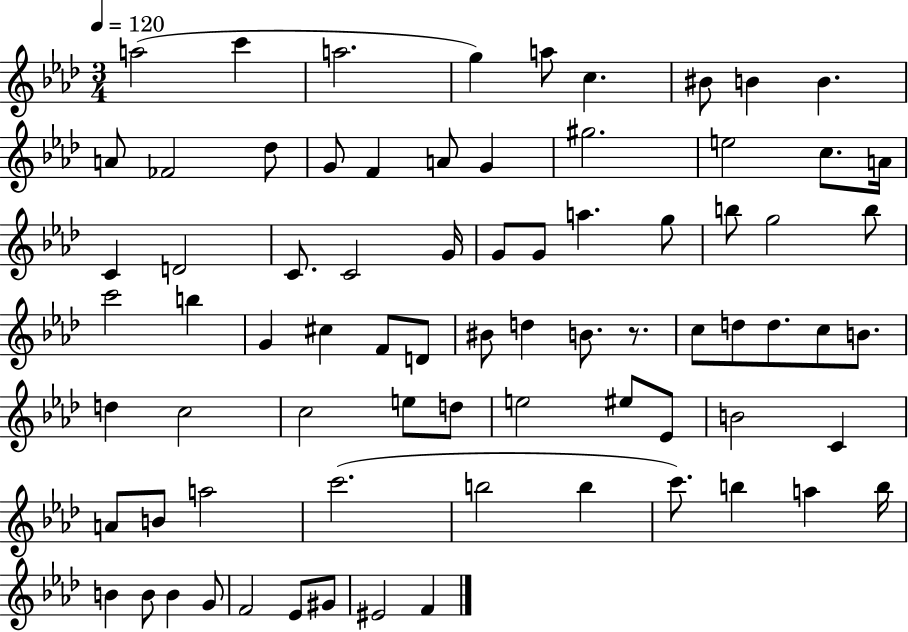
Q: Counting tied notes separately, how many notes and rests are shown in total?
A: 76